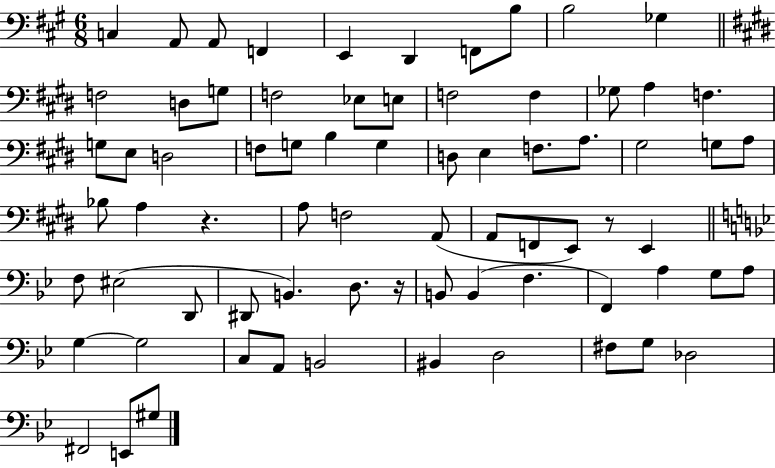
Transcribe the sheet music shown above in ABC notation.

X:1
T:
M:6/8
L:1/8
K:A clef=bass
=C,2 A,, A,, =F,,2 | E,,2 D,,2 =F,, B, | B,4 _G,2 ||
K:E clef=bass
=F,4 =D, =G, | =F,4 _E, =E, | =F,4 =F,2 | _G, A,2 =F,3 |
=G, E, =D,4 | =F, =G, B,2 =G,2 | =D, E,2 =F,3/2 A,3/2 | G,4 =G, A, |
_B, A,2 z3 | A, =F,4 (A,, | A,, =F,, E,,) z E,,2 ||
K:Gm clef=bass
F, (^E,4 D,, | ^D,, =B,,3) =D,3/2 z/2 | =B,, (=B,,2 F,3 | F,,2) A,2 G, A, |
G,2- G,4 | C, A,, =B,,4 | ^B,,2 D,4 | ^F, G, _D,4 |
^F,,4 =E,, ^G, |]